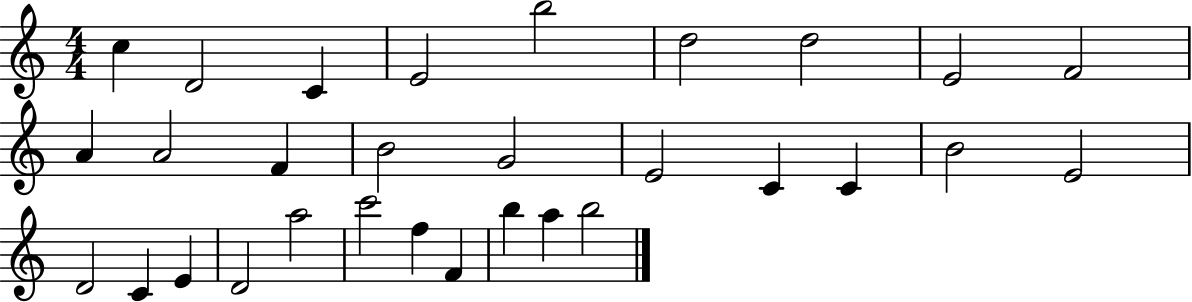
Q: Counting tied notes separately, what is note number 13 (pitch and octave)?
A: B4